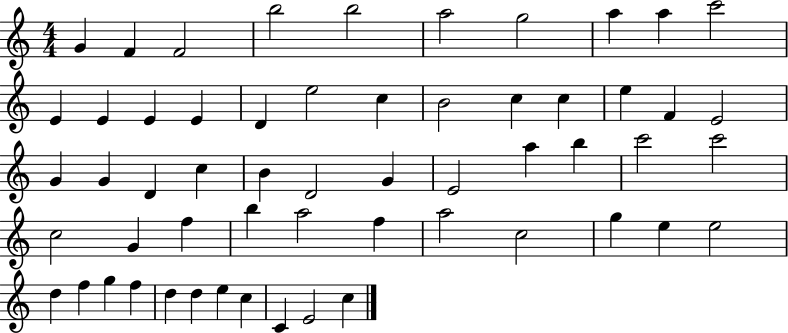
X:1
T:
M:4/4
L:1/8
K:C
G2 F2 F4 | b4 b4 | a4 g4 | a2 a2 c'4 |
E2 E2 E2 E2 | D2 e4 c2 | B4 c2 c2 | e2 F2 E4 |
G2 G2 D2 c2 | B2 D4 G2 | E4 a2 b2 | c'4 c'4 |
c4 G2 f2 | b2 a4 f2 | a4 c4 | g2 e2 e4 |
d2 f2 g2 f2 | d2 d2 e2 c2 | C2 E4 c2 |]